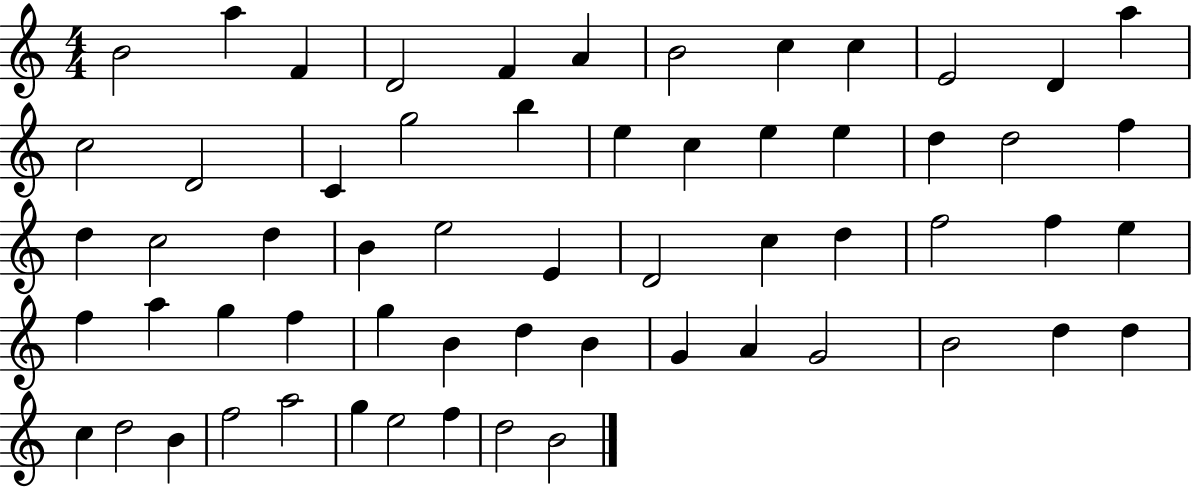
{
  \clef treble
  \numericTimeSignature
  \time 4/4
  \key c \major
  b'2 a''4 f'4 | d'2 f'4 a'4 | b'2 c''4 c''4 | e'2 d'4 a''4 | \break c''2 d'2 | c'4 g''2 b''4 | e''4 c''4 e''4 e''4 | d''4 d''2 f''4 | \break d''4 c''2 d''4 | b'4 e''2 e'4 | d'2 c''4 d''4 | f''2 f''4 e''4 | \break f''4 a''4 g''4 f''4 | g''4 b'4 d''4 b'4 | g'4 a'4 g'2 | b'2 d''4 d''4 | \break c''4 d''2 b'4 | f''2 a''2 | g''4 e''2 f''4 | d''2 b'2 | \break \bar "|."
}